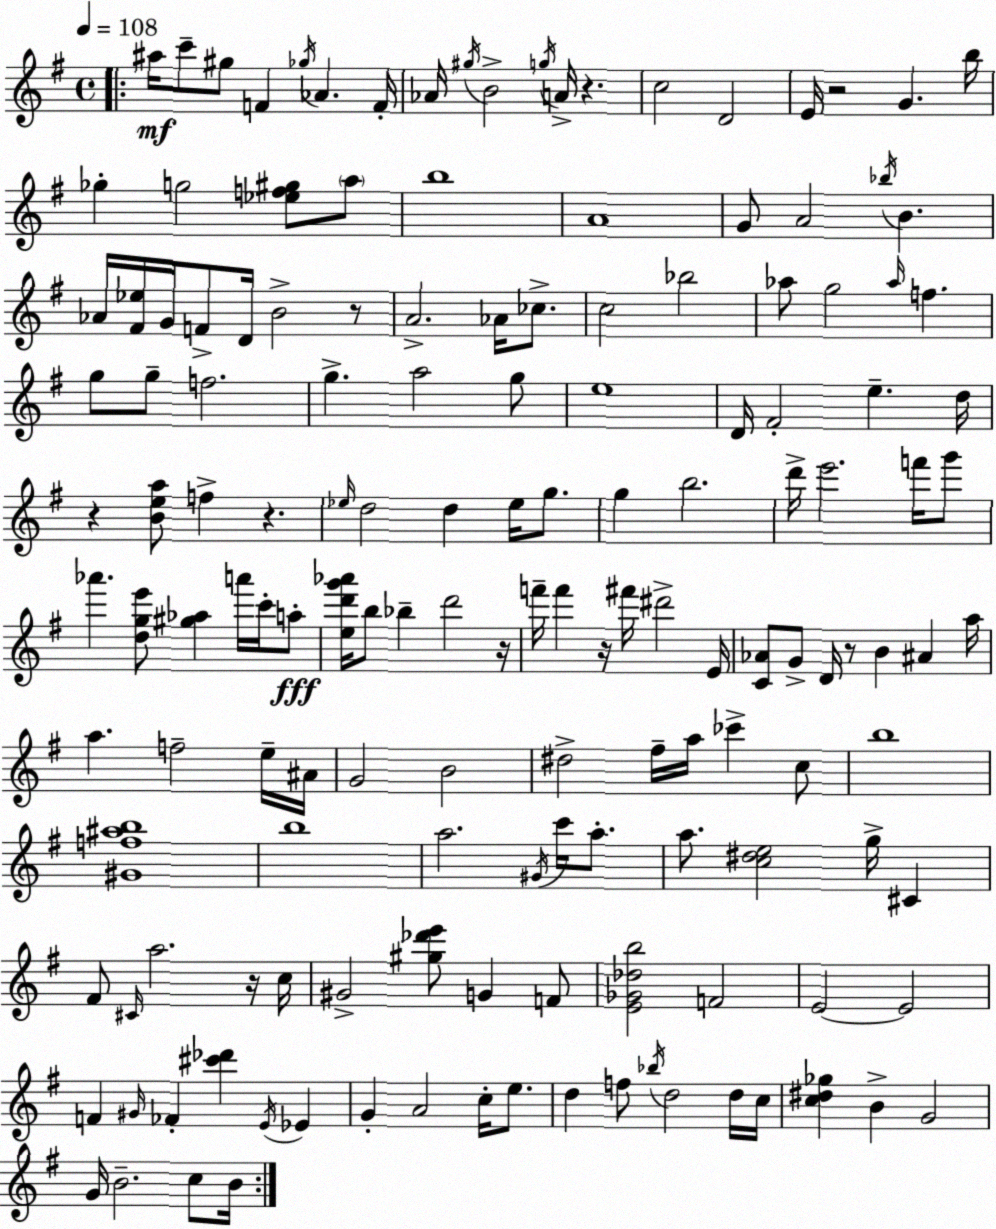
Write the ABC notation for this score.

X:1
T:
M:C
L:1/8
Q:1/4=108
K:Em
|: !mf!^a/2 !tenuto!c' ^g =F2 {/_g/2} _A3 .=F/2 | _A/2 {/^g/2} !accent!B4 {/=g/2} !accent!=A/2 z3 | c4 D4 | E/2 z4 G3 b/2 |
._g2 =g4 [_e=f^g] a | b8 | A8 | G A4 {/_b/2} =B3 |
_A/2 [F_e]/2 G/2 !accent!=F D/2 !accent!B4 z | !accent!A6 _A/2 !accent!_c3/2 | c4 _b4 | _a g4 {_a/2} =f3 |
g !tenuto!g =f6 | !accent!g3 a4 g | e8 | D/2 .F4 !tenuto!e3 d/2 |
z2 [Bea] !accent!=f2 z3 | {_e/2} d4 d2 _e/2 g3/2 | g2 b6 | !accent!d'/2 e'6 =f'/2 g' |
_a'3 [dge'] [^g_a]2 =a'/2 .c'/2 !fff!.=a | [ed'g'_a']/2 b !tenuto!_b2 d'4 z/2 | !tenuto!=f'/2 =f'2 z/2 ^f'/2 !accent!^d'4 E/2 | [C_A] !accent!G D/2 z B2 ^A2 =a/2 |
a3 !tenuto!=f4 !tenuto!e/2 ^A/2 | G4 B4 | !accent!^d4 !tenuto!f/2 a/2 !accent!_c'2 =c | b8 |
[^G=f^ab]8 | b8 | a6 {/^G/2} c'/2 .a3/2 | a3/2 [c^de]4 !accent!g/2 ^C2 |
F {^C/2} a6 z/2 =c/2 | !accent!^G4 [^g_d'e'] =G2 =F | [E_G_db]4 =F4 | E4- E4 |
=F2 {^G/2} ._F2 [^c'_d']2 {/E/2} _E2 | .G2 A4 .c/2 e3/2 | d2 =f {/_b/2} d4 d/2 c/2 | [c^d_g]2 !accent!B2 =G4 |
G/2 !tenuto!B6 c B/2 :|